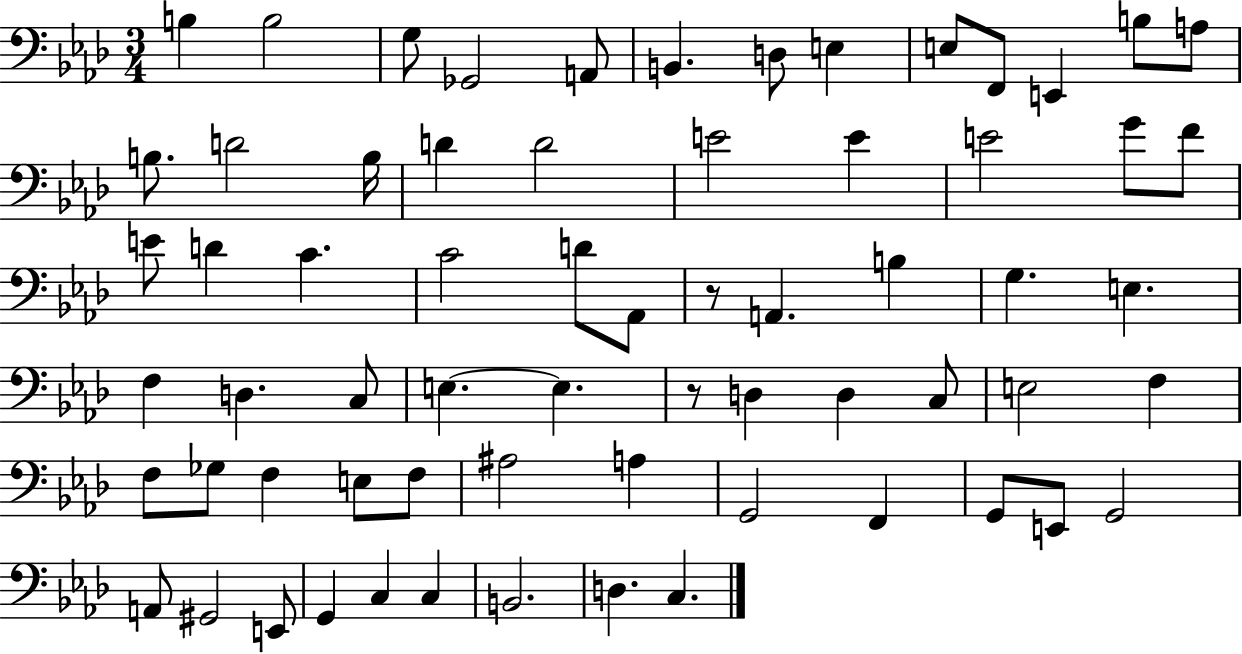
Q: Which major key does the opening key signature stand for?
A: Ab major